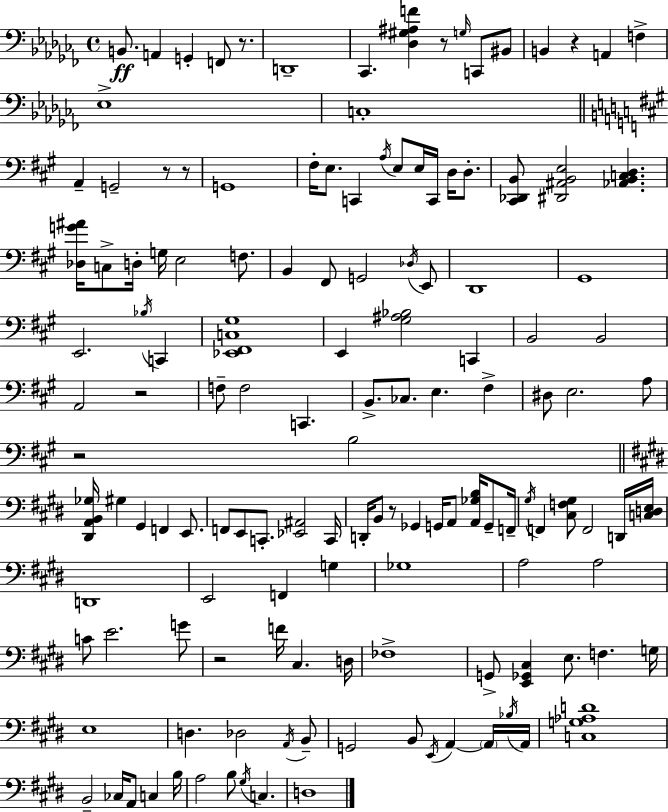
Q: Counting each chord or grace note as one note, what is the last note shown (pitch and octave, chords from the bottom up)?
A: D3